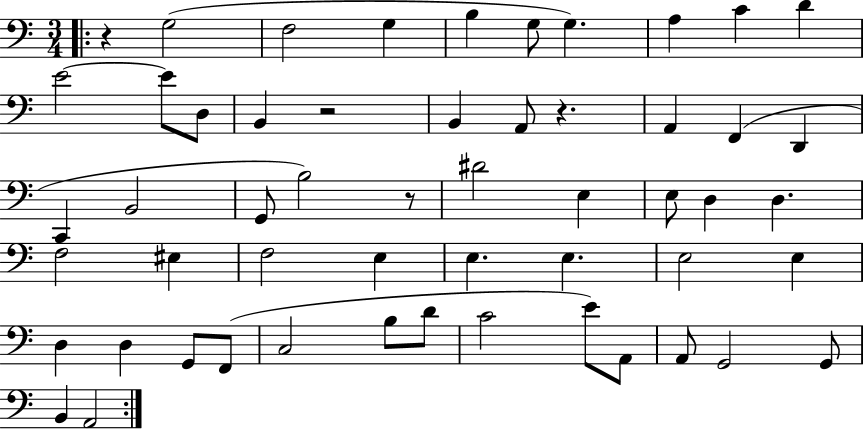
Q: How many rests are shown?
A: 4